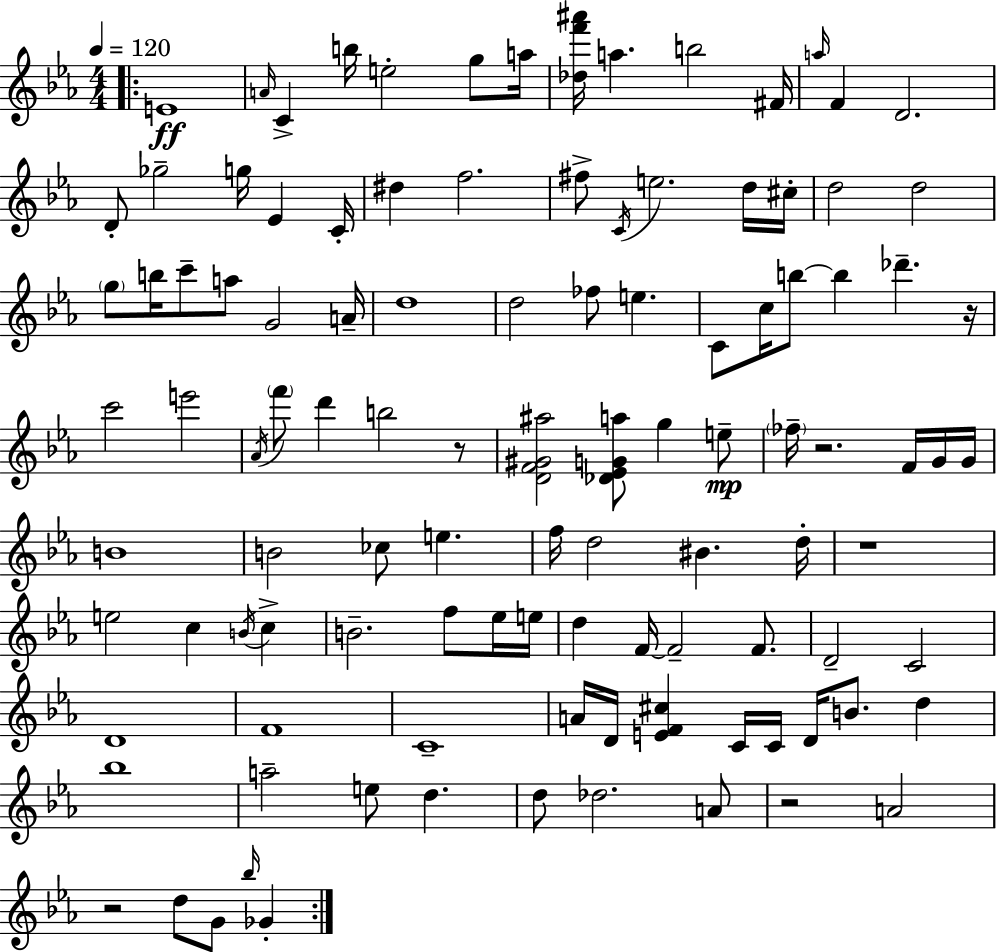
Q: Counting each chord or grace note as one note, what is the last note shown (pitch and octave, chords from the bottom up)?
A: Gb4